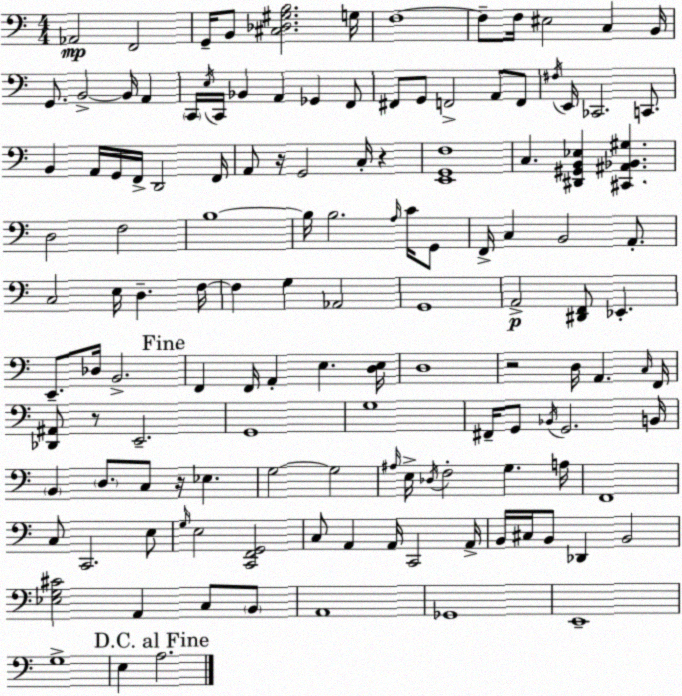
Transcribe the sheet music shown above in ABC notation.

X:1
T:
M:4/4
L:1/8
K:C clef=bass
!mp!_A,,4 F,,4 | !tenuto!G,,/2 B,, [^C,_D,^G,B,]6 =G,/2 | F,8- | !tenuto!F, F,/2 ^E,4 C,2 B,,/2 |
G,,3/2 !accent!B,,4- B,,/2 A,,2 | C,,/2 {/E,/2} C,,/2 _B,,2 A,,2 _G,,2 F,, | ^F,, G,, !accent!=F,,4 A,, =F,, | {/^F,/2} E,,/2 _C,,6 =C,,3/2 |
B,,2 A,,/2 G,,/2 !accent!F,,/2 D,,4 F,,/2 | A,, z/2 G,,4 .C,/2 z2 | [E,,G,,F,]8 | C,3 [^D,,^G,,B,,_E,]2 [^C,,^A,,_B,,^G,]3 |
D,4 F,4 | B,8- | B,/2 B,6 {A,/2} C/2 G,, | !accent!F,,/2 C,2 B,,4 .A,,3/2 |
C,4 E,/2 !tenuto!D,3 F,/2- | F,2 G,2 _A,,4 | G,,8 | !p!!accent!A,,4 [^D,,F,,] ._E,,3 |
!tenuto!E,,3/2 _D,/2 !accent!B,,6 "^Fine"| F,,2 F,,/2 .A,,2 E,3 [D,E,]/2 | D,8 | z4 D,/2 A,,3 {C,/2} F,,/2 |
[_D,,^A,,] z !tenuto!E,,6 | G,,8 | G,8 | !tenuto!^F,,/2 G,, {/_B,,/2} G,,6 =B,,/2 |
B,,2 D,3/2 C, z/2 _E,3 | G,4- G,4 | {^A,/2} !accent!E,/2 {/_D,/2} .F,4 G,3 =A,/2 | F,,8 |
C, C,,6 E, | {G,/2} E,4 [C,,F,,G,,]4 | C, A,,2 A,,/2 C,,4 !accent!A,,/2 | B,,/2 ^C,/2 B,, _D,,2 B,,4 |
[_E,G,^C]4 A,,2 =C, B,, | A,,8 | _G,,8 | !tenuto!E,,8 |
!accent!G,8 | E,2 A,6 "^D.C. al Fine"|]